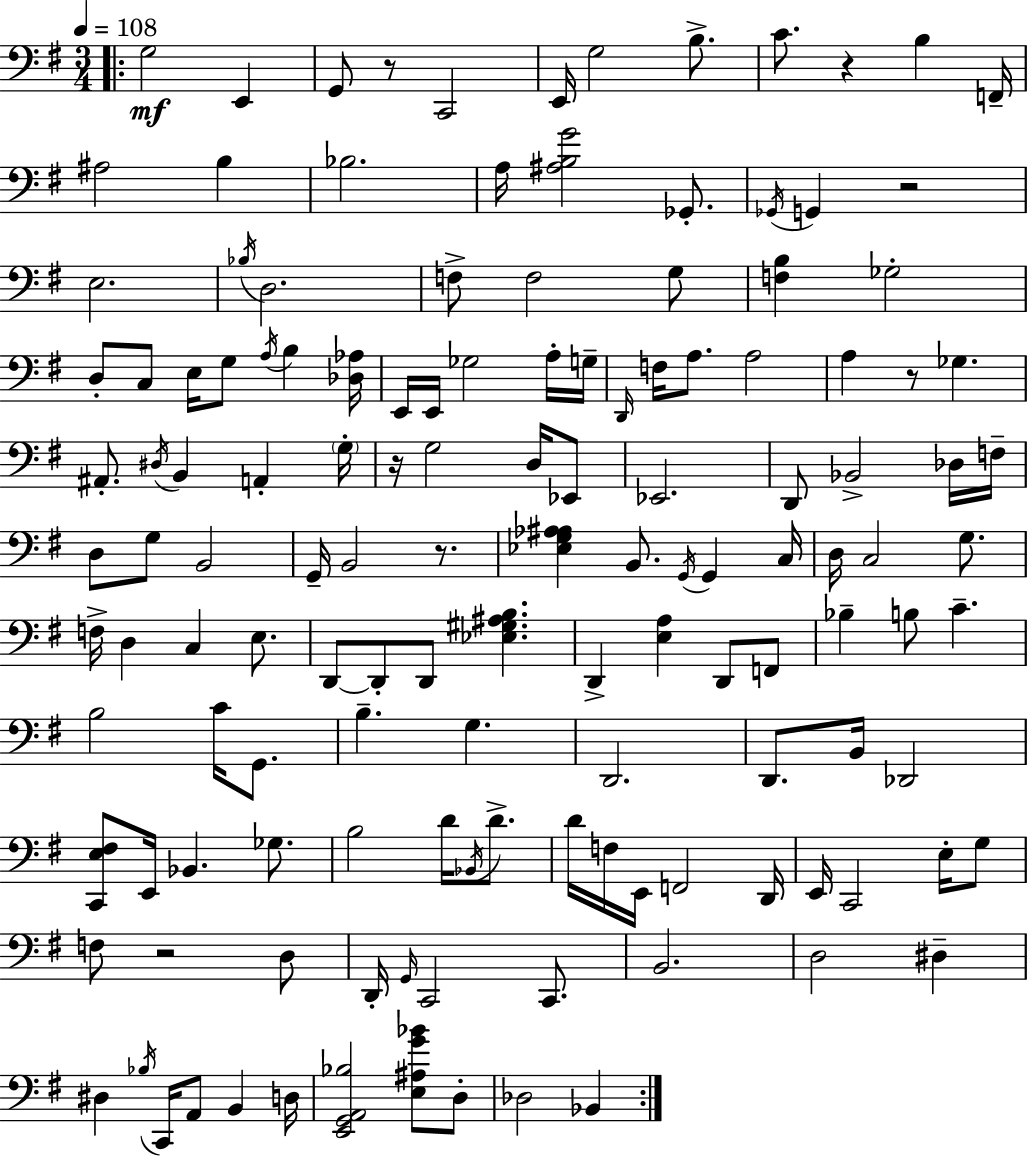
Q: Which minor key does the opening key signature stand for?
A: E minor